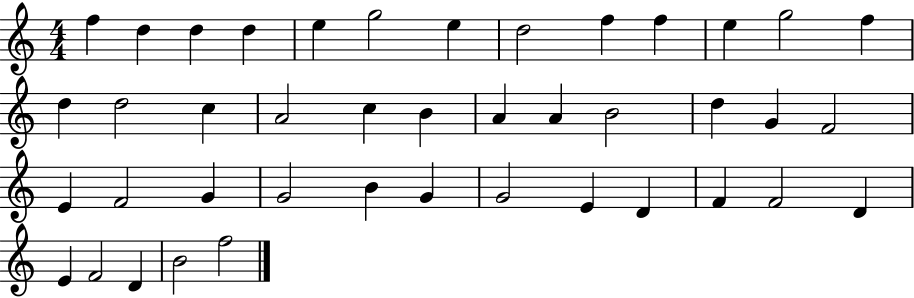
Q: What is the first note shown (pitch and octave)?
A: F5